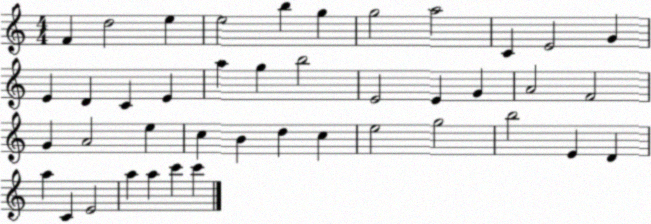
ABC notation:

X:1
T:
M:4/4
L:1/8
K:C
F2 d4 e2 | e4 b2 g2 | g4 a4 | C2 E4 G2 |
E2 D2 C2 E2 | a2 g2 b4 | E4 E2 G2 | A4 F4 |
G2 A4 e2 | c2 B2 d2 c2 | e4 g4 | b4 E2 D2 |
a2 C2 E4 | a2 a2 c'2 c'2 |]